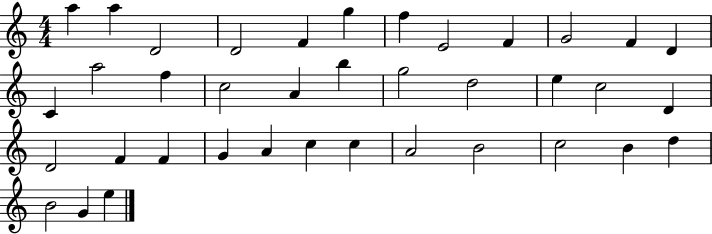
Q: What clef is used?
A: treble